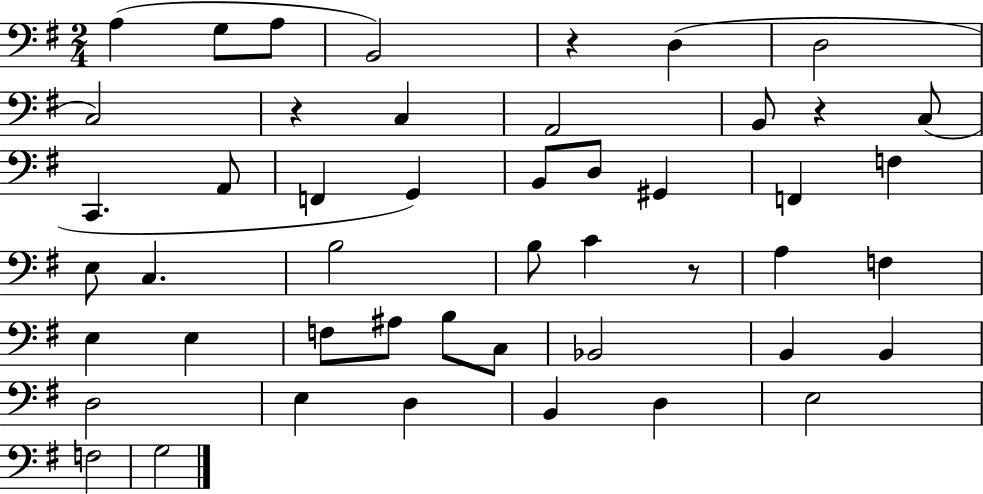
{
  \clef bass
  \numericTimeSignature
  \time 2/4
  \key g \major
  a4( g8 a8 | b,2) | r4 d4( | d2 | \break c2) | r4 c4 | a,2 | b,8 r4 c8( | \break c,4. a,8 | f,4 g,4) | b,8 d8 gis,4 | f,4 f4 | \break e8 c4. | b2 | b8 c'4 r8 | a4 f4 | \break e4 e4 | f8 ais8 b8 c8 | bes,2 | b,4 b,4 | \break d2 | e4 d4 | b,4 d4 | e2 | \break f2 | g2 | \bar "|."
}